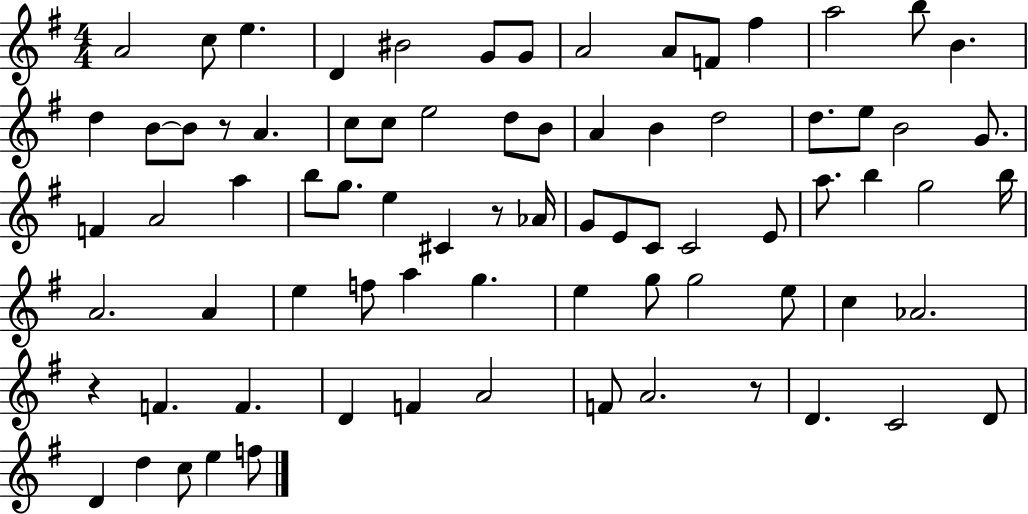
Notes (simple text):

A4/h C5/e E5/q. D4/q B#4/h G4/e G4/e A4/h A4/e F4/e F#5/q A5/h B5/e B4/q. D5/q B4/e B4/e R/e A4/q. C5/e C5/e E5/h D5/e B4/e A4/q B4/q D5/h D5/e. E5/e B4/h G4/e. F4/q A4/h A5/q B5/e G5/e. E5/q C#4/q R/e Ab4/s G4/e E4/e C4/e C4/h E4/e A5/e. B5/q G5/h B5/s A4/h. A4/q E5/q F5/e A5/q G5/q. E5/q G5/e G5/h E5/e C5/q Ab4/h. R/q F4/q. F4/q. D4/q F4/q A4/h F4/e A4/h. R/e D4/q. C4/h D4/e D4/q D5/q C5/e E5/q F5/e